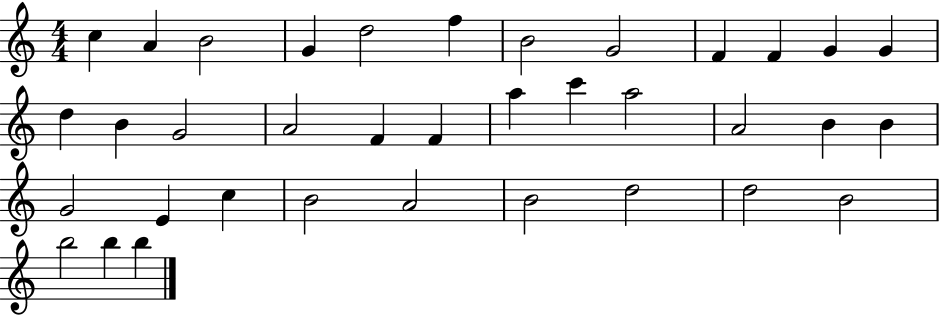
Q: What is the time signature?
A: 4/4